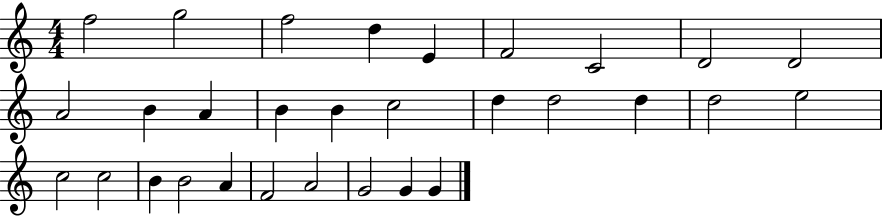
X:1
T:
M:4/4
L:1/8
K:C
f4 g4 | f4 d2 E2 | F4 C4 | D4 D4 |
A4 B2 A2 | B2 B2 c4 | d2 d4 d2 | d4 e4 |
c4 c4 | B2 B4 A2 | F4 A4 | G4 G2 G2 |]